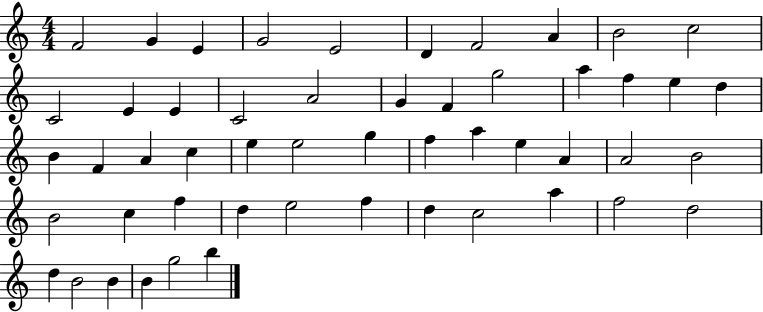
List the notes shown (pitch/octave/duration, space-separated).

F4/h G4/q E4/q G4/h E4/h D4/q F4/h A4/q B4/h C5/h C4/h E4/q E4/q C4/h A4/h G4/q F4/q G5/h A5/q F5/q E5/q D5/q B4/q F4/q A4/q C5/q E5/q E5/h G5/q F5/q A5/q E5/q A4/q A4/h B4/h B4/h C5/q F5/q D5/q E5/h F5/q D5/q C5/h A5/q F5/h D5/h D5/q B4/h B4/q B4/q G5/h B5/q